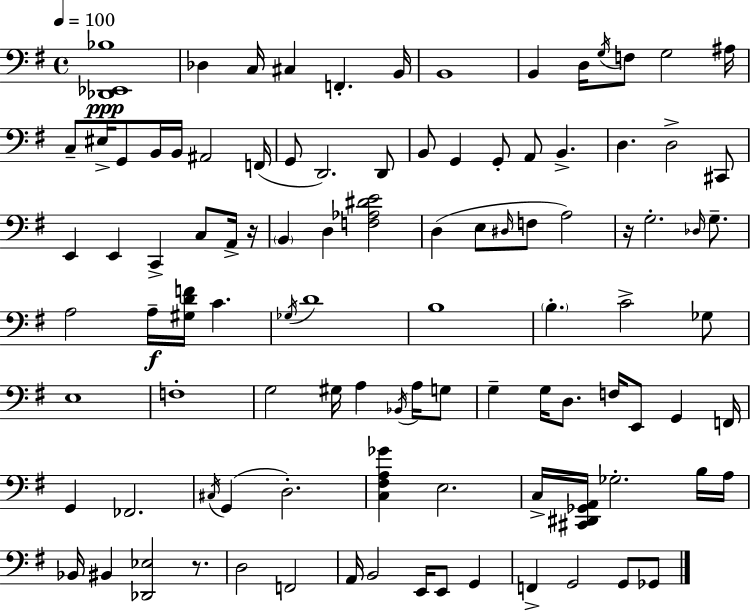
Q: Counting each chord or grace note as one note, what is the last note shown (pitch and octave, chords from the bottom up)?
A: Gb2